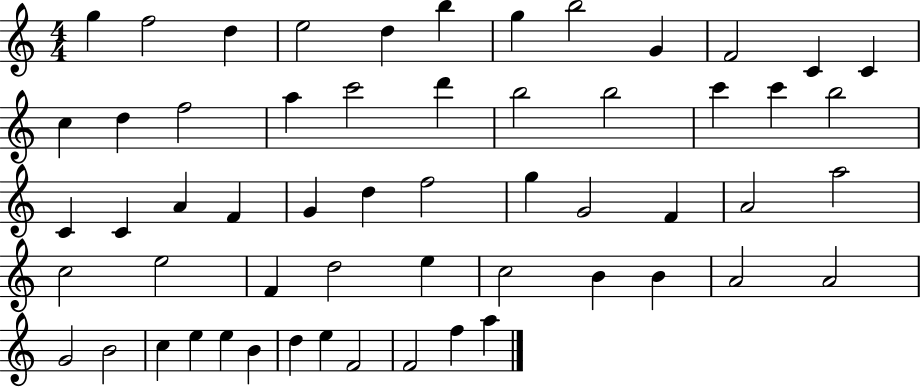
X:1
T:
M:4/4
L:1/8
K:C
g2 f4 d2 | e4 d2 b2 | g2 b4 G2 | F4 C2 C2 |
c2 d2 f4 | a2 c'4 d'2 | b4 b4 | c'2 c'2 b4 |
C2 C2 A2 F2 | G2 d2 f4 | g2 G4 F2 | A4 a4 |
c4 e4 | F2 d4 e2 | c4 B2 B2 | A4 A4 |
G4 B4 | c2 e2 e2 B2 | d2 e2 F4 | F4 f2 a2 |]